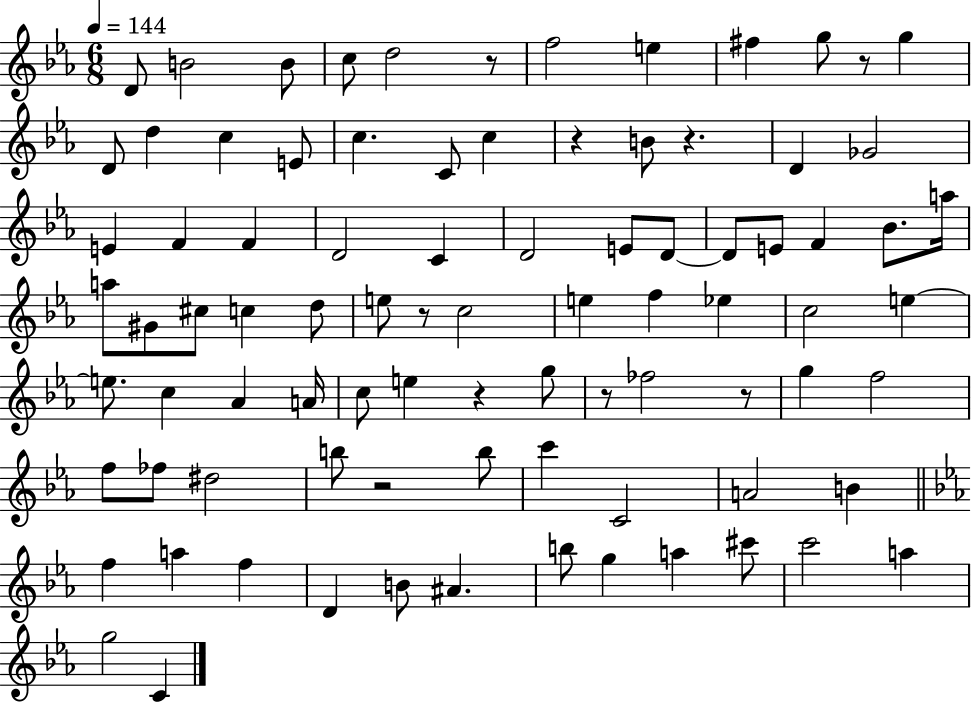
X:1
T:
M:6/8
L:1/8
Q:1/4=144
K:Eb
D =B4 =B | c d4 z | f4 =e2 | ^f2 g z g2 |
D d2 c2 =E | c3 C c2 | z2 =B z3 | D2 _G4 |
=E2 F2 F2 | D4 C2 | D4 =E D- | D =E F2 B3/2 =a/2 |
=a ^G ^c =c2 d | =e z c4 | =e2 f2 _e2 | c4 =e2- |
=e3/2 c2 A2 =A/2 | c =e2 z2 g | z _f4 z | g2 f4 |
f _f ^d4 | =b z4 =b | c'2 C4 | =A4 =B2 ||
K:Eb
f2 =a2 f2 | D2 =B ^A3 | =b g2 =a2 ^c' | c'4 =a2 |
g4 C2 |]